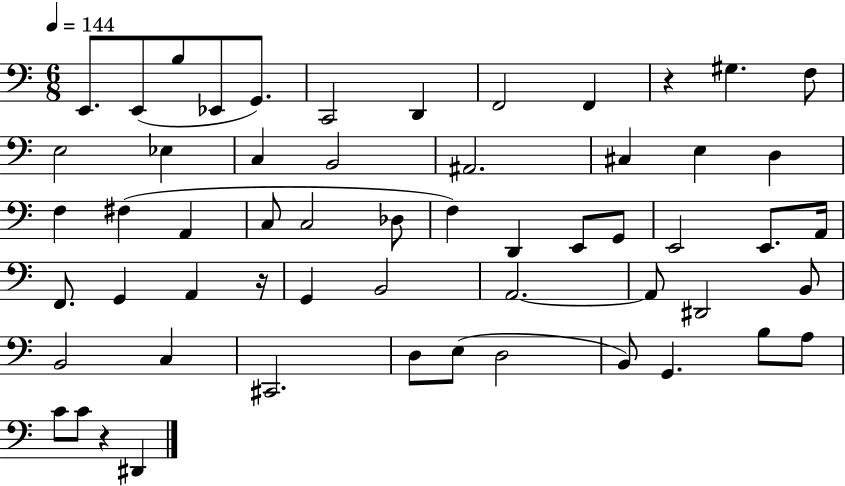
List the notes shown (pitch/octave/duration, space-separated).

E2/e. E2/e B3/e Eb2/e G2/e. C2/h D2/q F2/h F2/q R/q G#3/q. F3/e E3/h Eb3/q C3/q B2/h A#2/h. C#3/q E3/q D3/q F3/q F#3/q A2/q C3/e C3/h Db3/e F3/q D2/q E2/e G2/e E2/h E2/e. A2/s F2/e. G2/q A2/q R/s G2/q B2/h A2/h. A2/e D#2/h B2/e B2/h C3/q C#2/h. D3/e E3/e D3/h B2/e G2/q. B3/e A3/e C4/e C4/e R/q D#2/q